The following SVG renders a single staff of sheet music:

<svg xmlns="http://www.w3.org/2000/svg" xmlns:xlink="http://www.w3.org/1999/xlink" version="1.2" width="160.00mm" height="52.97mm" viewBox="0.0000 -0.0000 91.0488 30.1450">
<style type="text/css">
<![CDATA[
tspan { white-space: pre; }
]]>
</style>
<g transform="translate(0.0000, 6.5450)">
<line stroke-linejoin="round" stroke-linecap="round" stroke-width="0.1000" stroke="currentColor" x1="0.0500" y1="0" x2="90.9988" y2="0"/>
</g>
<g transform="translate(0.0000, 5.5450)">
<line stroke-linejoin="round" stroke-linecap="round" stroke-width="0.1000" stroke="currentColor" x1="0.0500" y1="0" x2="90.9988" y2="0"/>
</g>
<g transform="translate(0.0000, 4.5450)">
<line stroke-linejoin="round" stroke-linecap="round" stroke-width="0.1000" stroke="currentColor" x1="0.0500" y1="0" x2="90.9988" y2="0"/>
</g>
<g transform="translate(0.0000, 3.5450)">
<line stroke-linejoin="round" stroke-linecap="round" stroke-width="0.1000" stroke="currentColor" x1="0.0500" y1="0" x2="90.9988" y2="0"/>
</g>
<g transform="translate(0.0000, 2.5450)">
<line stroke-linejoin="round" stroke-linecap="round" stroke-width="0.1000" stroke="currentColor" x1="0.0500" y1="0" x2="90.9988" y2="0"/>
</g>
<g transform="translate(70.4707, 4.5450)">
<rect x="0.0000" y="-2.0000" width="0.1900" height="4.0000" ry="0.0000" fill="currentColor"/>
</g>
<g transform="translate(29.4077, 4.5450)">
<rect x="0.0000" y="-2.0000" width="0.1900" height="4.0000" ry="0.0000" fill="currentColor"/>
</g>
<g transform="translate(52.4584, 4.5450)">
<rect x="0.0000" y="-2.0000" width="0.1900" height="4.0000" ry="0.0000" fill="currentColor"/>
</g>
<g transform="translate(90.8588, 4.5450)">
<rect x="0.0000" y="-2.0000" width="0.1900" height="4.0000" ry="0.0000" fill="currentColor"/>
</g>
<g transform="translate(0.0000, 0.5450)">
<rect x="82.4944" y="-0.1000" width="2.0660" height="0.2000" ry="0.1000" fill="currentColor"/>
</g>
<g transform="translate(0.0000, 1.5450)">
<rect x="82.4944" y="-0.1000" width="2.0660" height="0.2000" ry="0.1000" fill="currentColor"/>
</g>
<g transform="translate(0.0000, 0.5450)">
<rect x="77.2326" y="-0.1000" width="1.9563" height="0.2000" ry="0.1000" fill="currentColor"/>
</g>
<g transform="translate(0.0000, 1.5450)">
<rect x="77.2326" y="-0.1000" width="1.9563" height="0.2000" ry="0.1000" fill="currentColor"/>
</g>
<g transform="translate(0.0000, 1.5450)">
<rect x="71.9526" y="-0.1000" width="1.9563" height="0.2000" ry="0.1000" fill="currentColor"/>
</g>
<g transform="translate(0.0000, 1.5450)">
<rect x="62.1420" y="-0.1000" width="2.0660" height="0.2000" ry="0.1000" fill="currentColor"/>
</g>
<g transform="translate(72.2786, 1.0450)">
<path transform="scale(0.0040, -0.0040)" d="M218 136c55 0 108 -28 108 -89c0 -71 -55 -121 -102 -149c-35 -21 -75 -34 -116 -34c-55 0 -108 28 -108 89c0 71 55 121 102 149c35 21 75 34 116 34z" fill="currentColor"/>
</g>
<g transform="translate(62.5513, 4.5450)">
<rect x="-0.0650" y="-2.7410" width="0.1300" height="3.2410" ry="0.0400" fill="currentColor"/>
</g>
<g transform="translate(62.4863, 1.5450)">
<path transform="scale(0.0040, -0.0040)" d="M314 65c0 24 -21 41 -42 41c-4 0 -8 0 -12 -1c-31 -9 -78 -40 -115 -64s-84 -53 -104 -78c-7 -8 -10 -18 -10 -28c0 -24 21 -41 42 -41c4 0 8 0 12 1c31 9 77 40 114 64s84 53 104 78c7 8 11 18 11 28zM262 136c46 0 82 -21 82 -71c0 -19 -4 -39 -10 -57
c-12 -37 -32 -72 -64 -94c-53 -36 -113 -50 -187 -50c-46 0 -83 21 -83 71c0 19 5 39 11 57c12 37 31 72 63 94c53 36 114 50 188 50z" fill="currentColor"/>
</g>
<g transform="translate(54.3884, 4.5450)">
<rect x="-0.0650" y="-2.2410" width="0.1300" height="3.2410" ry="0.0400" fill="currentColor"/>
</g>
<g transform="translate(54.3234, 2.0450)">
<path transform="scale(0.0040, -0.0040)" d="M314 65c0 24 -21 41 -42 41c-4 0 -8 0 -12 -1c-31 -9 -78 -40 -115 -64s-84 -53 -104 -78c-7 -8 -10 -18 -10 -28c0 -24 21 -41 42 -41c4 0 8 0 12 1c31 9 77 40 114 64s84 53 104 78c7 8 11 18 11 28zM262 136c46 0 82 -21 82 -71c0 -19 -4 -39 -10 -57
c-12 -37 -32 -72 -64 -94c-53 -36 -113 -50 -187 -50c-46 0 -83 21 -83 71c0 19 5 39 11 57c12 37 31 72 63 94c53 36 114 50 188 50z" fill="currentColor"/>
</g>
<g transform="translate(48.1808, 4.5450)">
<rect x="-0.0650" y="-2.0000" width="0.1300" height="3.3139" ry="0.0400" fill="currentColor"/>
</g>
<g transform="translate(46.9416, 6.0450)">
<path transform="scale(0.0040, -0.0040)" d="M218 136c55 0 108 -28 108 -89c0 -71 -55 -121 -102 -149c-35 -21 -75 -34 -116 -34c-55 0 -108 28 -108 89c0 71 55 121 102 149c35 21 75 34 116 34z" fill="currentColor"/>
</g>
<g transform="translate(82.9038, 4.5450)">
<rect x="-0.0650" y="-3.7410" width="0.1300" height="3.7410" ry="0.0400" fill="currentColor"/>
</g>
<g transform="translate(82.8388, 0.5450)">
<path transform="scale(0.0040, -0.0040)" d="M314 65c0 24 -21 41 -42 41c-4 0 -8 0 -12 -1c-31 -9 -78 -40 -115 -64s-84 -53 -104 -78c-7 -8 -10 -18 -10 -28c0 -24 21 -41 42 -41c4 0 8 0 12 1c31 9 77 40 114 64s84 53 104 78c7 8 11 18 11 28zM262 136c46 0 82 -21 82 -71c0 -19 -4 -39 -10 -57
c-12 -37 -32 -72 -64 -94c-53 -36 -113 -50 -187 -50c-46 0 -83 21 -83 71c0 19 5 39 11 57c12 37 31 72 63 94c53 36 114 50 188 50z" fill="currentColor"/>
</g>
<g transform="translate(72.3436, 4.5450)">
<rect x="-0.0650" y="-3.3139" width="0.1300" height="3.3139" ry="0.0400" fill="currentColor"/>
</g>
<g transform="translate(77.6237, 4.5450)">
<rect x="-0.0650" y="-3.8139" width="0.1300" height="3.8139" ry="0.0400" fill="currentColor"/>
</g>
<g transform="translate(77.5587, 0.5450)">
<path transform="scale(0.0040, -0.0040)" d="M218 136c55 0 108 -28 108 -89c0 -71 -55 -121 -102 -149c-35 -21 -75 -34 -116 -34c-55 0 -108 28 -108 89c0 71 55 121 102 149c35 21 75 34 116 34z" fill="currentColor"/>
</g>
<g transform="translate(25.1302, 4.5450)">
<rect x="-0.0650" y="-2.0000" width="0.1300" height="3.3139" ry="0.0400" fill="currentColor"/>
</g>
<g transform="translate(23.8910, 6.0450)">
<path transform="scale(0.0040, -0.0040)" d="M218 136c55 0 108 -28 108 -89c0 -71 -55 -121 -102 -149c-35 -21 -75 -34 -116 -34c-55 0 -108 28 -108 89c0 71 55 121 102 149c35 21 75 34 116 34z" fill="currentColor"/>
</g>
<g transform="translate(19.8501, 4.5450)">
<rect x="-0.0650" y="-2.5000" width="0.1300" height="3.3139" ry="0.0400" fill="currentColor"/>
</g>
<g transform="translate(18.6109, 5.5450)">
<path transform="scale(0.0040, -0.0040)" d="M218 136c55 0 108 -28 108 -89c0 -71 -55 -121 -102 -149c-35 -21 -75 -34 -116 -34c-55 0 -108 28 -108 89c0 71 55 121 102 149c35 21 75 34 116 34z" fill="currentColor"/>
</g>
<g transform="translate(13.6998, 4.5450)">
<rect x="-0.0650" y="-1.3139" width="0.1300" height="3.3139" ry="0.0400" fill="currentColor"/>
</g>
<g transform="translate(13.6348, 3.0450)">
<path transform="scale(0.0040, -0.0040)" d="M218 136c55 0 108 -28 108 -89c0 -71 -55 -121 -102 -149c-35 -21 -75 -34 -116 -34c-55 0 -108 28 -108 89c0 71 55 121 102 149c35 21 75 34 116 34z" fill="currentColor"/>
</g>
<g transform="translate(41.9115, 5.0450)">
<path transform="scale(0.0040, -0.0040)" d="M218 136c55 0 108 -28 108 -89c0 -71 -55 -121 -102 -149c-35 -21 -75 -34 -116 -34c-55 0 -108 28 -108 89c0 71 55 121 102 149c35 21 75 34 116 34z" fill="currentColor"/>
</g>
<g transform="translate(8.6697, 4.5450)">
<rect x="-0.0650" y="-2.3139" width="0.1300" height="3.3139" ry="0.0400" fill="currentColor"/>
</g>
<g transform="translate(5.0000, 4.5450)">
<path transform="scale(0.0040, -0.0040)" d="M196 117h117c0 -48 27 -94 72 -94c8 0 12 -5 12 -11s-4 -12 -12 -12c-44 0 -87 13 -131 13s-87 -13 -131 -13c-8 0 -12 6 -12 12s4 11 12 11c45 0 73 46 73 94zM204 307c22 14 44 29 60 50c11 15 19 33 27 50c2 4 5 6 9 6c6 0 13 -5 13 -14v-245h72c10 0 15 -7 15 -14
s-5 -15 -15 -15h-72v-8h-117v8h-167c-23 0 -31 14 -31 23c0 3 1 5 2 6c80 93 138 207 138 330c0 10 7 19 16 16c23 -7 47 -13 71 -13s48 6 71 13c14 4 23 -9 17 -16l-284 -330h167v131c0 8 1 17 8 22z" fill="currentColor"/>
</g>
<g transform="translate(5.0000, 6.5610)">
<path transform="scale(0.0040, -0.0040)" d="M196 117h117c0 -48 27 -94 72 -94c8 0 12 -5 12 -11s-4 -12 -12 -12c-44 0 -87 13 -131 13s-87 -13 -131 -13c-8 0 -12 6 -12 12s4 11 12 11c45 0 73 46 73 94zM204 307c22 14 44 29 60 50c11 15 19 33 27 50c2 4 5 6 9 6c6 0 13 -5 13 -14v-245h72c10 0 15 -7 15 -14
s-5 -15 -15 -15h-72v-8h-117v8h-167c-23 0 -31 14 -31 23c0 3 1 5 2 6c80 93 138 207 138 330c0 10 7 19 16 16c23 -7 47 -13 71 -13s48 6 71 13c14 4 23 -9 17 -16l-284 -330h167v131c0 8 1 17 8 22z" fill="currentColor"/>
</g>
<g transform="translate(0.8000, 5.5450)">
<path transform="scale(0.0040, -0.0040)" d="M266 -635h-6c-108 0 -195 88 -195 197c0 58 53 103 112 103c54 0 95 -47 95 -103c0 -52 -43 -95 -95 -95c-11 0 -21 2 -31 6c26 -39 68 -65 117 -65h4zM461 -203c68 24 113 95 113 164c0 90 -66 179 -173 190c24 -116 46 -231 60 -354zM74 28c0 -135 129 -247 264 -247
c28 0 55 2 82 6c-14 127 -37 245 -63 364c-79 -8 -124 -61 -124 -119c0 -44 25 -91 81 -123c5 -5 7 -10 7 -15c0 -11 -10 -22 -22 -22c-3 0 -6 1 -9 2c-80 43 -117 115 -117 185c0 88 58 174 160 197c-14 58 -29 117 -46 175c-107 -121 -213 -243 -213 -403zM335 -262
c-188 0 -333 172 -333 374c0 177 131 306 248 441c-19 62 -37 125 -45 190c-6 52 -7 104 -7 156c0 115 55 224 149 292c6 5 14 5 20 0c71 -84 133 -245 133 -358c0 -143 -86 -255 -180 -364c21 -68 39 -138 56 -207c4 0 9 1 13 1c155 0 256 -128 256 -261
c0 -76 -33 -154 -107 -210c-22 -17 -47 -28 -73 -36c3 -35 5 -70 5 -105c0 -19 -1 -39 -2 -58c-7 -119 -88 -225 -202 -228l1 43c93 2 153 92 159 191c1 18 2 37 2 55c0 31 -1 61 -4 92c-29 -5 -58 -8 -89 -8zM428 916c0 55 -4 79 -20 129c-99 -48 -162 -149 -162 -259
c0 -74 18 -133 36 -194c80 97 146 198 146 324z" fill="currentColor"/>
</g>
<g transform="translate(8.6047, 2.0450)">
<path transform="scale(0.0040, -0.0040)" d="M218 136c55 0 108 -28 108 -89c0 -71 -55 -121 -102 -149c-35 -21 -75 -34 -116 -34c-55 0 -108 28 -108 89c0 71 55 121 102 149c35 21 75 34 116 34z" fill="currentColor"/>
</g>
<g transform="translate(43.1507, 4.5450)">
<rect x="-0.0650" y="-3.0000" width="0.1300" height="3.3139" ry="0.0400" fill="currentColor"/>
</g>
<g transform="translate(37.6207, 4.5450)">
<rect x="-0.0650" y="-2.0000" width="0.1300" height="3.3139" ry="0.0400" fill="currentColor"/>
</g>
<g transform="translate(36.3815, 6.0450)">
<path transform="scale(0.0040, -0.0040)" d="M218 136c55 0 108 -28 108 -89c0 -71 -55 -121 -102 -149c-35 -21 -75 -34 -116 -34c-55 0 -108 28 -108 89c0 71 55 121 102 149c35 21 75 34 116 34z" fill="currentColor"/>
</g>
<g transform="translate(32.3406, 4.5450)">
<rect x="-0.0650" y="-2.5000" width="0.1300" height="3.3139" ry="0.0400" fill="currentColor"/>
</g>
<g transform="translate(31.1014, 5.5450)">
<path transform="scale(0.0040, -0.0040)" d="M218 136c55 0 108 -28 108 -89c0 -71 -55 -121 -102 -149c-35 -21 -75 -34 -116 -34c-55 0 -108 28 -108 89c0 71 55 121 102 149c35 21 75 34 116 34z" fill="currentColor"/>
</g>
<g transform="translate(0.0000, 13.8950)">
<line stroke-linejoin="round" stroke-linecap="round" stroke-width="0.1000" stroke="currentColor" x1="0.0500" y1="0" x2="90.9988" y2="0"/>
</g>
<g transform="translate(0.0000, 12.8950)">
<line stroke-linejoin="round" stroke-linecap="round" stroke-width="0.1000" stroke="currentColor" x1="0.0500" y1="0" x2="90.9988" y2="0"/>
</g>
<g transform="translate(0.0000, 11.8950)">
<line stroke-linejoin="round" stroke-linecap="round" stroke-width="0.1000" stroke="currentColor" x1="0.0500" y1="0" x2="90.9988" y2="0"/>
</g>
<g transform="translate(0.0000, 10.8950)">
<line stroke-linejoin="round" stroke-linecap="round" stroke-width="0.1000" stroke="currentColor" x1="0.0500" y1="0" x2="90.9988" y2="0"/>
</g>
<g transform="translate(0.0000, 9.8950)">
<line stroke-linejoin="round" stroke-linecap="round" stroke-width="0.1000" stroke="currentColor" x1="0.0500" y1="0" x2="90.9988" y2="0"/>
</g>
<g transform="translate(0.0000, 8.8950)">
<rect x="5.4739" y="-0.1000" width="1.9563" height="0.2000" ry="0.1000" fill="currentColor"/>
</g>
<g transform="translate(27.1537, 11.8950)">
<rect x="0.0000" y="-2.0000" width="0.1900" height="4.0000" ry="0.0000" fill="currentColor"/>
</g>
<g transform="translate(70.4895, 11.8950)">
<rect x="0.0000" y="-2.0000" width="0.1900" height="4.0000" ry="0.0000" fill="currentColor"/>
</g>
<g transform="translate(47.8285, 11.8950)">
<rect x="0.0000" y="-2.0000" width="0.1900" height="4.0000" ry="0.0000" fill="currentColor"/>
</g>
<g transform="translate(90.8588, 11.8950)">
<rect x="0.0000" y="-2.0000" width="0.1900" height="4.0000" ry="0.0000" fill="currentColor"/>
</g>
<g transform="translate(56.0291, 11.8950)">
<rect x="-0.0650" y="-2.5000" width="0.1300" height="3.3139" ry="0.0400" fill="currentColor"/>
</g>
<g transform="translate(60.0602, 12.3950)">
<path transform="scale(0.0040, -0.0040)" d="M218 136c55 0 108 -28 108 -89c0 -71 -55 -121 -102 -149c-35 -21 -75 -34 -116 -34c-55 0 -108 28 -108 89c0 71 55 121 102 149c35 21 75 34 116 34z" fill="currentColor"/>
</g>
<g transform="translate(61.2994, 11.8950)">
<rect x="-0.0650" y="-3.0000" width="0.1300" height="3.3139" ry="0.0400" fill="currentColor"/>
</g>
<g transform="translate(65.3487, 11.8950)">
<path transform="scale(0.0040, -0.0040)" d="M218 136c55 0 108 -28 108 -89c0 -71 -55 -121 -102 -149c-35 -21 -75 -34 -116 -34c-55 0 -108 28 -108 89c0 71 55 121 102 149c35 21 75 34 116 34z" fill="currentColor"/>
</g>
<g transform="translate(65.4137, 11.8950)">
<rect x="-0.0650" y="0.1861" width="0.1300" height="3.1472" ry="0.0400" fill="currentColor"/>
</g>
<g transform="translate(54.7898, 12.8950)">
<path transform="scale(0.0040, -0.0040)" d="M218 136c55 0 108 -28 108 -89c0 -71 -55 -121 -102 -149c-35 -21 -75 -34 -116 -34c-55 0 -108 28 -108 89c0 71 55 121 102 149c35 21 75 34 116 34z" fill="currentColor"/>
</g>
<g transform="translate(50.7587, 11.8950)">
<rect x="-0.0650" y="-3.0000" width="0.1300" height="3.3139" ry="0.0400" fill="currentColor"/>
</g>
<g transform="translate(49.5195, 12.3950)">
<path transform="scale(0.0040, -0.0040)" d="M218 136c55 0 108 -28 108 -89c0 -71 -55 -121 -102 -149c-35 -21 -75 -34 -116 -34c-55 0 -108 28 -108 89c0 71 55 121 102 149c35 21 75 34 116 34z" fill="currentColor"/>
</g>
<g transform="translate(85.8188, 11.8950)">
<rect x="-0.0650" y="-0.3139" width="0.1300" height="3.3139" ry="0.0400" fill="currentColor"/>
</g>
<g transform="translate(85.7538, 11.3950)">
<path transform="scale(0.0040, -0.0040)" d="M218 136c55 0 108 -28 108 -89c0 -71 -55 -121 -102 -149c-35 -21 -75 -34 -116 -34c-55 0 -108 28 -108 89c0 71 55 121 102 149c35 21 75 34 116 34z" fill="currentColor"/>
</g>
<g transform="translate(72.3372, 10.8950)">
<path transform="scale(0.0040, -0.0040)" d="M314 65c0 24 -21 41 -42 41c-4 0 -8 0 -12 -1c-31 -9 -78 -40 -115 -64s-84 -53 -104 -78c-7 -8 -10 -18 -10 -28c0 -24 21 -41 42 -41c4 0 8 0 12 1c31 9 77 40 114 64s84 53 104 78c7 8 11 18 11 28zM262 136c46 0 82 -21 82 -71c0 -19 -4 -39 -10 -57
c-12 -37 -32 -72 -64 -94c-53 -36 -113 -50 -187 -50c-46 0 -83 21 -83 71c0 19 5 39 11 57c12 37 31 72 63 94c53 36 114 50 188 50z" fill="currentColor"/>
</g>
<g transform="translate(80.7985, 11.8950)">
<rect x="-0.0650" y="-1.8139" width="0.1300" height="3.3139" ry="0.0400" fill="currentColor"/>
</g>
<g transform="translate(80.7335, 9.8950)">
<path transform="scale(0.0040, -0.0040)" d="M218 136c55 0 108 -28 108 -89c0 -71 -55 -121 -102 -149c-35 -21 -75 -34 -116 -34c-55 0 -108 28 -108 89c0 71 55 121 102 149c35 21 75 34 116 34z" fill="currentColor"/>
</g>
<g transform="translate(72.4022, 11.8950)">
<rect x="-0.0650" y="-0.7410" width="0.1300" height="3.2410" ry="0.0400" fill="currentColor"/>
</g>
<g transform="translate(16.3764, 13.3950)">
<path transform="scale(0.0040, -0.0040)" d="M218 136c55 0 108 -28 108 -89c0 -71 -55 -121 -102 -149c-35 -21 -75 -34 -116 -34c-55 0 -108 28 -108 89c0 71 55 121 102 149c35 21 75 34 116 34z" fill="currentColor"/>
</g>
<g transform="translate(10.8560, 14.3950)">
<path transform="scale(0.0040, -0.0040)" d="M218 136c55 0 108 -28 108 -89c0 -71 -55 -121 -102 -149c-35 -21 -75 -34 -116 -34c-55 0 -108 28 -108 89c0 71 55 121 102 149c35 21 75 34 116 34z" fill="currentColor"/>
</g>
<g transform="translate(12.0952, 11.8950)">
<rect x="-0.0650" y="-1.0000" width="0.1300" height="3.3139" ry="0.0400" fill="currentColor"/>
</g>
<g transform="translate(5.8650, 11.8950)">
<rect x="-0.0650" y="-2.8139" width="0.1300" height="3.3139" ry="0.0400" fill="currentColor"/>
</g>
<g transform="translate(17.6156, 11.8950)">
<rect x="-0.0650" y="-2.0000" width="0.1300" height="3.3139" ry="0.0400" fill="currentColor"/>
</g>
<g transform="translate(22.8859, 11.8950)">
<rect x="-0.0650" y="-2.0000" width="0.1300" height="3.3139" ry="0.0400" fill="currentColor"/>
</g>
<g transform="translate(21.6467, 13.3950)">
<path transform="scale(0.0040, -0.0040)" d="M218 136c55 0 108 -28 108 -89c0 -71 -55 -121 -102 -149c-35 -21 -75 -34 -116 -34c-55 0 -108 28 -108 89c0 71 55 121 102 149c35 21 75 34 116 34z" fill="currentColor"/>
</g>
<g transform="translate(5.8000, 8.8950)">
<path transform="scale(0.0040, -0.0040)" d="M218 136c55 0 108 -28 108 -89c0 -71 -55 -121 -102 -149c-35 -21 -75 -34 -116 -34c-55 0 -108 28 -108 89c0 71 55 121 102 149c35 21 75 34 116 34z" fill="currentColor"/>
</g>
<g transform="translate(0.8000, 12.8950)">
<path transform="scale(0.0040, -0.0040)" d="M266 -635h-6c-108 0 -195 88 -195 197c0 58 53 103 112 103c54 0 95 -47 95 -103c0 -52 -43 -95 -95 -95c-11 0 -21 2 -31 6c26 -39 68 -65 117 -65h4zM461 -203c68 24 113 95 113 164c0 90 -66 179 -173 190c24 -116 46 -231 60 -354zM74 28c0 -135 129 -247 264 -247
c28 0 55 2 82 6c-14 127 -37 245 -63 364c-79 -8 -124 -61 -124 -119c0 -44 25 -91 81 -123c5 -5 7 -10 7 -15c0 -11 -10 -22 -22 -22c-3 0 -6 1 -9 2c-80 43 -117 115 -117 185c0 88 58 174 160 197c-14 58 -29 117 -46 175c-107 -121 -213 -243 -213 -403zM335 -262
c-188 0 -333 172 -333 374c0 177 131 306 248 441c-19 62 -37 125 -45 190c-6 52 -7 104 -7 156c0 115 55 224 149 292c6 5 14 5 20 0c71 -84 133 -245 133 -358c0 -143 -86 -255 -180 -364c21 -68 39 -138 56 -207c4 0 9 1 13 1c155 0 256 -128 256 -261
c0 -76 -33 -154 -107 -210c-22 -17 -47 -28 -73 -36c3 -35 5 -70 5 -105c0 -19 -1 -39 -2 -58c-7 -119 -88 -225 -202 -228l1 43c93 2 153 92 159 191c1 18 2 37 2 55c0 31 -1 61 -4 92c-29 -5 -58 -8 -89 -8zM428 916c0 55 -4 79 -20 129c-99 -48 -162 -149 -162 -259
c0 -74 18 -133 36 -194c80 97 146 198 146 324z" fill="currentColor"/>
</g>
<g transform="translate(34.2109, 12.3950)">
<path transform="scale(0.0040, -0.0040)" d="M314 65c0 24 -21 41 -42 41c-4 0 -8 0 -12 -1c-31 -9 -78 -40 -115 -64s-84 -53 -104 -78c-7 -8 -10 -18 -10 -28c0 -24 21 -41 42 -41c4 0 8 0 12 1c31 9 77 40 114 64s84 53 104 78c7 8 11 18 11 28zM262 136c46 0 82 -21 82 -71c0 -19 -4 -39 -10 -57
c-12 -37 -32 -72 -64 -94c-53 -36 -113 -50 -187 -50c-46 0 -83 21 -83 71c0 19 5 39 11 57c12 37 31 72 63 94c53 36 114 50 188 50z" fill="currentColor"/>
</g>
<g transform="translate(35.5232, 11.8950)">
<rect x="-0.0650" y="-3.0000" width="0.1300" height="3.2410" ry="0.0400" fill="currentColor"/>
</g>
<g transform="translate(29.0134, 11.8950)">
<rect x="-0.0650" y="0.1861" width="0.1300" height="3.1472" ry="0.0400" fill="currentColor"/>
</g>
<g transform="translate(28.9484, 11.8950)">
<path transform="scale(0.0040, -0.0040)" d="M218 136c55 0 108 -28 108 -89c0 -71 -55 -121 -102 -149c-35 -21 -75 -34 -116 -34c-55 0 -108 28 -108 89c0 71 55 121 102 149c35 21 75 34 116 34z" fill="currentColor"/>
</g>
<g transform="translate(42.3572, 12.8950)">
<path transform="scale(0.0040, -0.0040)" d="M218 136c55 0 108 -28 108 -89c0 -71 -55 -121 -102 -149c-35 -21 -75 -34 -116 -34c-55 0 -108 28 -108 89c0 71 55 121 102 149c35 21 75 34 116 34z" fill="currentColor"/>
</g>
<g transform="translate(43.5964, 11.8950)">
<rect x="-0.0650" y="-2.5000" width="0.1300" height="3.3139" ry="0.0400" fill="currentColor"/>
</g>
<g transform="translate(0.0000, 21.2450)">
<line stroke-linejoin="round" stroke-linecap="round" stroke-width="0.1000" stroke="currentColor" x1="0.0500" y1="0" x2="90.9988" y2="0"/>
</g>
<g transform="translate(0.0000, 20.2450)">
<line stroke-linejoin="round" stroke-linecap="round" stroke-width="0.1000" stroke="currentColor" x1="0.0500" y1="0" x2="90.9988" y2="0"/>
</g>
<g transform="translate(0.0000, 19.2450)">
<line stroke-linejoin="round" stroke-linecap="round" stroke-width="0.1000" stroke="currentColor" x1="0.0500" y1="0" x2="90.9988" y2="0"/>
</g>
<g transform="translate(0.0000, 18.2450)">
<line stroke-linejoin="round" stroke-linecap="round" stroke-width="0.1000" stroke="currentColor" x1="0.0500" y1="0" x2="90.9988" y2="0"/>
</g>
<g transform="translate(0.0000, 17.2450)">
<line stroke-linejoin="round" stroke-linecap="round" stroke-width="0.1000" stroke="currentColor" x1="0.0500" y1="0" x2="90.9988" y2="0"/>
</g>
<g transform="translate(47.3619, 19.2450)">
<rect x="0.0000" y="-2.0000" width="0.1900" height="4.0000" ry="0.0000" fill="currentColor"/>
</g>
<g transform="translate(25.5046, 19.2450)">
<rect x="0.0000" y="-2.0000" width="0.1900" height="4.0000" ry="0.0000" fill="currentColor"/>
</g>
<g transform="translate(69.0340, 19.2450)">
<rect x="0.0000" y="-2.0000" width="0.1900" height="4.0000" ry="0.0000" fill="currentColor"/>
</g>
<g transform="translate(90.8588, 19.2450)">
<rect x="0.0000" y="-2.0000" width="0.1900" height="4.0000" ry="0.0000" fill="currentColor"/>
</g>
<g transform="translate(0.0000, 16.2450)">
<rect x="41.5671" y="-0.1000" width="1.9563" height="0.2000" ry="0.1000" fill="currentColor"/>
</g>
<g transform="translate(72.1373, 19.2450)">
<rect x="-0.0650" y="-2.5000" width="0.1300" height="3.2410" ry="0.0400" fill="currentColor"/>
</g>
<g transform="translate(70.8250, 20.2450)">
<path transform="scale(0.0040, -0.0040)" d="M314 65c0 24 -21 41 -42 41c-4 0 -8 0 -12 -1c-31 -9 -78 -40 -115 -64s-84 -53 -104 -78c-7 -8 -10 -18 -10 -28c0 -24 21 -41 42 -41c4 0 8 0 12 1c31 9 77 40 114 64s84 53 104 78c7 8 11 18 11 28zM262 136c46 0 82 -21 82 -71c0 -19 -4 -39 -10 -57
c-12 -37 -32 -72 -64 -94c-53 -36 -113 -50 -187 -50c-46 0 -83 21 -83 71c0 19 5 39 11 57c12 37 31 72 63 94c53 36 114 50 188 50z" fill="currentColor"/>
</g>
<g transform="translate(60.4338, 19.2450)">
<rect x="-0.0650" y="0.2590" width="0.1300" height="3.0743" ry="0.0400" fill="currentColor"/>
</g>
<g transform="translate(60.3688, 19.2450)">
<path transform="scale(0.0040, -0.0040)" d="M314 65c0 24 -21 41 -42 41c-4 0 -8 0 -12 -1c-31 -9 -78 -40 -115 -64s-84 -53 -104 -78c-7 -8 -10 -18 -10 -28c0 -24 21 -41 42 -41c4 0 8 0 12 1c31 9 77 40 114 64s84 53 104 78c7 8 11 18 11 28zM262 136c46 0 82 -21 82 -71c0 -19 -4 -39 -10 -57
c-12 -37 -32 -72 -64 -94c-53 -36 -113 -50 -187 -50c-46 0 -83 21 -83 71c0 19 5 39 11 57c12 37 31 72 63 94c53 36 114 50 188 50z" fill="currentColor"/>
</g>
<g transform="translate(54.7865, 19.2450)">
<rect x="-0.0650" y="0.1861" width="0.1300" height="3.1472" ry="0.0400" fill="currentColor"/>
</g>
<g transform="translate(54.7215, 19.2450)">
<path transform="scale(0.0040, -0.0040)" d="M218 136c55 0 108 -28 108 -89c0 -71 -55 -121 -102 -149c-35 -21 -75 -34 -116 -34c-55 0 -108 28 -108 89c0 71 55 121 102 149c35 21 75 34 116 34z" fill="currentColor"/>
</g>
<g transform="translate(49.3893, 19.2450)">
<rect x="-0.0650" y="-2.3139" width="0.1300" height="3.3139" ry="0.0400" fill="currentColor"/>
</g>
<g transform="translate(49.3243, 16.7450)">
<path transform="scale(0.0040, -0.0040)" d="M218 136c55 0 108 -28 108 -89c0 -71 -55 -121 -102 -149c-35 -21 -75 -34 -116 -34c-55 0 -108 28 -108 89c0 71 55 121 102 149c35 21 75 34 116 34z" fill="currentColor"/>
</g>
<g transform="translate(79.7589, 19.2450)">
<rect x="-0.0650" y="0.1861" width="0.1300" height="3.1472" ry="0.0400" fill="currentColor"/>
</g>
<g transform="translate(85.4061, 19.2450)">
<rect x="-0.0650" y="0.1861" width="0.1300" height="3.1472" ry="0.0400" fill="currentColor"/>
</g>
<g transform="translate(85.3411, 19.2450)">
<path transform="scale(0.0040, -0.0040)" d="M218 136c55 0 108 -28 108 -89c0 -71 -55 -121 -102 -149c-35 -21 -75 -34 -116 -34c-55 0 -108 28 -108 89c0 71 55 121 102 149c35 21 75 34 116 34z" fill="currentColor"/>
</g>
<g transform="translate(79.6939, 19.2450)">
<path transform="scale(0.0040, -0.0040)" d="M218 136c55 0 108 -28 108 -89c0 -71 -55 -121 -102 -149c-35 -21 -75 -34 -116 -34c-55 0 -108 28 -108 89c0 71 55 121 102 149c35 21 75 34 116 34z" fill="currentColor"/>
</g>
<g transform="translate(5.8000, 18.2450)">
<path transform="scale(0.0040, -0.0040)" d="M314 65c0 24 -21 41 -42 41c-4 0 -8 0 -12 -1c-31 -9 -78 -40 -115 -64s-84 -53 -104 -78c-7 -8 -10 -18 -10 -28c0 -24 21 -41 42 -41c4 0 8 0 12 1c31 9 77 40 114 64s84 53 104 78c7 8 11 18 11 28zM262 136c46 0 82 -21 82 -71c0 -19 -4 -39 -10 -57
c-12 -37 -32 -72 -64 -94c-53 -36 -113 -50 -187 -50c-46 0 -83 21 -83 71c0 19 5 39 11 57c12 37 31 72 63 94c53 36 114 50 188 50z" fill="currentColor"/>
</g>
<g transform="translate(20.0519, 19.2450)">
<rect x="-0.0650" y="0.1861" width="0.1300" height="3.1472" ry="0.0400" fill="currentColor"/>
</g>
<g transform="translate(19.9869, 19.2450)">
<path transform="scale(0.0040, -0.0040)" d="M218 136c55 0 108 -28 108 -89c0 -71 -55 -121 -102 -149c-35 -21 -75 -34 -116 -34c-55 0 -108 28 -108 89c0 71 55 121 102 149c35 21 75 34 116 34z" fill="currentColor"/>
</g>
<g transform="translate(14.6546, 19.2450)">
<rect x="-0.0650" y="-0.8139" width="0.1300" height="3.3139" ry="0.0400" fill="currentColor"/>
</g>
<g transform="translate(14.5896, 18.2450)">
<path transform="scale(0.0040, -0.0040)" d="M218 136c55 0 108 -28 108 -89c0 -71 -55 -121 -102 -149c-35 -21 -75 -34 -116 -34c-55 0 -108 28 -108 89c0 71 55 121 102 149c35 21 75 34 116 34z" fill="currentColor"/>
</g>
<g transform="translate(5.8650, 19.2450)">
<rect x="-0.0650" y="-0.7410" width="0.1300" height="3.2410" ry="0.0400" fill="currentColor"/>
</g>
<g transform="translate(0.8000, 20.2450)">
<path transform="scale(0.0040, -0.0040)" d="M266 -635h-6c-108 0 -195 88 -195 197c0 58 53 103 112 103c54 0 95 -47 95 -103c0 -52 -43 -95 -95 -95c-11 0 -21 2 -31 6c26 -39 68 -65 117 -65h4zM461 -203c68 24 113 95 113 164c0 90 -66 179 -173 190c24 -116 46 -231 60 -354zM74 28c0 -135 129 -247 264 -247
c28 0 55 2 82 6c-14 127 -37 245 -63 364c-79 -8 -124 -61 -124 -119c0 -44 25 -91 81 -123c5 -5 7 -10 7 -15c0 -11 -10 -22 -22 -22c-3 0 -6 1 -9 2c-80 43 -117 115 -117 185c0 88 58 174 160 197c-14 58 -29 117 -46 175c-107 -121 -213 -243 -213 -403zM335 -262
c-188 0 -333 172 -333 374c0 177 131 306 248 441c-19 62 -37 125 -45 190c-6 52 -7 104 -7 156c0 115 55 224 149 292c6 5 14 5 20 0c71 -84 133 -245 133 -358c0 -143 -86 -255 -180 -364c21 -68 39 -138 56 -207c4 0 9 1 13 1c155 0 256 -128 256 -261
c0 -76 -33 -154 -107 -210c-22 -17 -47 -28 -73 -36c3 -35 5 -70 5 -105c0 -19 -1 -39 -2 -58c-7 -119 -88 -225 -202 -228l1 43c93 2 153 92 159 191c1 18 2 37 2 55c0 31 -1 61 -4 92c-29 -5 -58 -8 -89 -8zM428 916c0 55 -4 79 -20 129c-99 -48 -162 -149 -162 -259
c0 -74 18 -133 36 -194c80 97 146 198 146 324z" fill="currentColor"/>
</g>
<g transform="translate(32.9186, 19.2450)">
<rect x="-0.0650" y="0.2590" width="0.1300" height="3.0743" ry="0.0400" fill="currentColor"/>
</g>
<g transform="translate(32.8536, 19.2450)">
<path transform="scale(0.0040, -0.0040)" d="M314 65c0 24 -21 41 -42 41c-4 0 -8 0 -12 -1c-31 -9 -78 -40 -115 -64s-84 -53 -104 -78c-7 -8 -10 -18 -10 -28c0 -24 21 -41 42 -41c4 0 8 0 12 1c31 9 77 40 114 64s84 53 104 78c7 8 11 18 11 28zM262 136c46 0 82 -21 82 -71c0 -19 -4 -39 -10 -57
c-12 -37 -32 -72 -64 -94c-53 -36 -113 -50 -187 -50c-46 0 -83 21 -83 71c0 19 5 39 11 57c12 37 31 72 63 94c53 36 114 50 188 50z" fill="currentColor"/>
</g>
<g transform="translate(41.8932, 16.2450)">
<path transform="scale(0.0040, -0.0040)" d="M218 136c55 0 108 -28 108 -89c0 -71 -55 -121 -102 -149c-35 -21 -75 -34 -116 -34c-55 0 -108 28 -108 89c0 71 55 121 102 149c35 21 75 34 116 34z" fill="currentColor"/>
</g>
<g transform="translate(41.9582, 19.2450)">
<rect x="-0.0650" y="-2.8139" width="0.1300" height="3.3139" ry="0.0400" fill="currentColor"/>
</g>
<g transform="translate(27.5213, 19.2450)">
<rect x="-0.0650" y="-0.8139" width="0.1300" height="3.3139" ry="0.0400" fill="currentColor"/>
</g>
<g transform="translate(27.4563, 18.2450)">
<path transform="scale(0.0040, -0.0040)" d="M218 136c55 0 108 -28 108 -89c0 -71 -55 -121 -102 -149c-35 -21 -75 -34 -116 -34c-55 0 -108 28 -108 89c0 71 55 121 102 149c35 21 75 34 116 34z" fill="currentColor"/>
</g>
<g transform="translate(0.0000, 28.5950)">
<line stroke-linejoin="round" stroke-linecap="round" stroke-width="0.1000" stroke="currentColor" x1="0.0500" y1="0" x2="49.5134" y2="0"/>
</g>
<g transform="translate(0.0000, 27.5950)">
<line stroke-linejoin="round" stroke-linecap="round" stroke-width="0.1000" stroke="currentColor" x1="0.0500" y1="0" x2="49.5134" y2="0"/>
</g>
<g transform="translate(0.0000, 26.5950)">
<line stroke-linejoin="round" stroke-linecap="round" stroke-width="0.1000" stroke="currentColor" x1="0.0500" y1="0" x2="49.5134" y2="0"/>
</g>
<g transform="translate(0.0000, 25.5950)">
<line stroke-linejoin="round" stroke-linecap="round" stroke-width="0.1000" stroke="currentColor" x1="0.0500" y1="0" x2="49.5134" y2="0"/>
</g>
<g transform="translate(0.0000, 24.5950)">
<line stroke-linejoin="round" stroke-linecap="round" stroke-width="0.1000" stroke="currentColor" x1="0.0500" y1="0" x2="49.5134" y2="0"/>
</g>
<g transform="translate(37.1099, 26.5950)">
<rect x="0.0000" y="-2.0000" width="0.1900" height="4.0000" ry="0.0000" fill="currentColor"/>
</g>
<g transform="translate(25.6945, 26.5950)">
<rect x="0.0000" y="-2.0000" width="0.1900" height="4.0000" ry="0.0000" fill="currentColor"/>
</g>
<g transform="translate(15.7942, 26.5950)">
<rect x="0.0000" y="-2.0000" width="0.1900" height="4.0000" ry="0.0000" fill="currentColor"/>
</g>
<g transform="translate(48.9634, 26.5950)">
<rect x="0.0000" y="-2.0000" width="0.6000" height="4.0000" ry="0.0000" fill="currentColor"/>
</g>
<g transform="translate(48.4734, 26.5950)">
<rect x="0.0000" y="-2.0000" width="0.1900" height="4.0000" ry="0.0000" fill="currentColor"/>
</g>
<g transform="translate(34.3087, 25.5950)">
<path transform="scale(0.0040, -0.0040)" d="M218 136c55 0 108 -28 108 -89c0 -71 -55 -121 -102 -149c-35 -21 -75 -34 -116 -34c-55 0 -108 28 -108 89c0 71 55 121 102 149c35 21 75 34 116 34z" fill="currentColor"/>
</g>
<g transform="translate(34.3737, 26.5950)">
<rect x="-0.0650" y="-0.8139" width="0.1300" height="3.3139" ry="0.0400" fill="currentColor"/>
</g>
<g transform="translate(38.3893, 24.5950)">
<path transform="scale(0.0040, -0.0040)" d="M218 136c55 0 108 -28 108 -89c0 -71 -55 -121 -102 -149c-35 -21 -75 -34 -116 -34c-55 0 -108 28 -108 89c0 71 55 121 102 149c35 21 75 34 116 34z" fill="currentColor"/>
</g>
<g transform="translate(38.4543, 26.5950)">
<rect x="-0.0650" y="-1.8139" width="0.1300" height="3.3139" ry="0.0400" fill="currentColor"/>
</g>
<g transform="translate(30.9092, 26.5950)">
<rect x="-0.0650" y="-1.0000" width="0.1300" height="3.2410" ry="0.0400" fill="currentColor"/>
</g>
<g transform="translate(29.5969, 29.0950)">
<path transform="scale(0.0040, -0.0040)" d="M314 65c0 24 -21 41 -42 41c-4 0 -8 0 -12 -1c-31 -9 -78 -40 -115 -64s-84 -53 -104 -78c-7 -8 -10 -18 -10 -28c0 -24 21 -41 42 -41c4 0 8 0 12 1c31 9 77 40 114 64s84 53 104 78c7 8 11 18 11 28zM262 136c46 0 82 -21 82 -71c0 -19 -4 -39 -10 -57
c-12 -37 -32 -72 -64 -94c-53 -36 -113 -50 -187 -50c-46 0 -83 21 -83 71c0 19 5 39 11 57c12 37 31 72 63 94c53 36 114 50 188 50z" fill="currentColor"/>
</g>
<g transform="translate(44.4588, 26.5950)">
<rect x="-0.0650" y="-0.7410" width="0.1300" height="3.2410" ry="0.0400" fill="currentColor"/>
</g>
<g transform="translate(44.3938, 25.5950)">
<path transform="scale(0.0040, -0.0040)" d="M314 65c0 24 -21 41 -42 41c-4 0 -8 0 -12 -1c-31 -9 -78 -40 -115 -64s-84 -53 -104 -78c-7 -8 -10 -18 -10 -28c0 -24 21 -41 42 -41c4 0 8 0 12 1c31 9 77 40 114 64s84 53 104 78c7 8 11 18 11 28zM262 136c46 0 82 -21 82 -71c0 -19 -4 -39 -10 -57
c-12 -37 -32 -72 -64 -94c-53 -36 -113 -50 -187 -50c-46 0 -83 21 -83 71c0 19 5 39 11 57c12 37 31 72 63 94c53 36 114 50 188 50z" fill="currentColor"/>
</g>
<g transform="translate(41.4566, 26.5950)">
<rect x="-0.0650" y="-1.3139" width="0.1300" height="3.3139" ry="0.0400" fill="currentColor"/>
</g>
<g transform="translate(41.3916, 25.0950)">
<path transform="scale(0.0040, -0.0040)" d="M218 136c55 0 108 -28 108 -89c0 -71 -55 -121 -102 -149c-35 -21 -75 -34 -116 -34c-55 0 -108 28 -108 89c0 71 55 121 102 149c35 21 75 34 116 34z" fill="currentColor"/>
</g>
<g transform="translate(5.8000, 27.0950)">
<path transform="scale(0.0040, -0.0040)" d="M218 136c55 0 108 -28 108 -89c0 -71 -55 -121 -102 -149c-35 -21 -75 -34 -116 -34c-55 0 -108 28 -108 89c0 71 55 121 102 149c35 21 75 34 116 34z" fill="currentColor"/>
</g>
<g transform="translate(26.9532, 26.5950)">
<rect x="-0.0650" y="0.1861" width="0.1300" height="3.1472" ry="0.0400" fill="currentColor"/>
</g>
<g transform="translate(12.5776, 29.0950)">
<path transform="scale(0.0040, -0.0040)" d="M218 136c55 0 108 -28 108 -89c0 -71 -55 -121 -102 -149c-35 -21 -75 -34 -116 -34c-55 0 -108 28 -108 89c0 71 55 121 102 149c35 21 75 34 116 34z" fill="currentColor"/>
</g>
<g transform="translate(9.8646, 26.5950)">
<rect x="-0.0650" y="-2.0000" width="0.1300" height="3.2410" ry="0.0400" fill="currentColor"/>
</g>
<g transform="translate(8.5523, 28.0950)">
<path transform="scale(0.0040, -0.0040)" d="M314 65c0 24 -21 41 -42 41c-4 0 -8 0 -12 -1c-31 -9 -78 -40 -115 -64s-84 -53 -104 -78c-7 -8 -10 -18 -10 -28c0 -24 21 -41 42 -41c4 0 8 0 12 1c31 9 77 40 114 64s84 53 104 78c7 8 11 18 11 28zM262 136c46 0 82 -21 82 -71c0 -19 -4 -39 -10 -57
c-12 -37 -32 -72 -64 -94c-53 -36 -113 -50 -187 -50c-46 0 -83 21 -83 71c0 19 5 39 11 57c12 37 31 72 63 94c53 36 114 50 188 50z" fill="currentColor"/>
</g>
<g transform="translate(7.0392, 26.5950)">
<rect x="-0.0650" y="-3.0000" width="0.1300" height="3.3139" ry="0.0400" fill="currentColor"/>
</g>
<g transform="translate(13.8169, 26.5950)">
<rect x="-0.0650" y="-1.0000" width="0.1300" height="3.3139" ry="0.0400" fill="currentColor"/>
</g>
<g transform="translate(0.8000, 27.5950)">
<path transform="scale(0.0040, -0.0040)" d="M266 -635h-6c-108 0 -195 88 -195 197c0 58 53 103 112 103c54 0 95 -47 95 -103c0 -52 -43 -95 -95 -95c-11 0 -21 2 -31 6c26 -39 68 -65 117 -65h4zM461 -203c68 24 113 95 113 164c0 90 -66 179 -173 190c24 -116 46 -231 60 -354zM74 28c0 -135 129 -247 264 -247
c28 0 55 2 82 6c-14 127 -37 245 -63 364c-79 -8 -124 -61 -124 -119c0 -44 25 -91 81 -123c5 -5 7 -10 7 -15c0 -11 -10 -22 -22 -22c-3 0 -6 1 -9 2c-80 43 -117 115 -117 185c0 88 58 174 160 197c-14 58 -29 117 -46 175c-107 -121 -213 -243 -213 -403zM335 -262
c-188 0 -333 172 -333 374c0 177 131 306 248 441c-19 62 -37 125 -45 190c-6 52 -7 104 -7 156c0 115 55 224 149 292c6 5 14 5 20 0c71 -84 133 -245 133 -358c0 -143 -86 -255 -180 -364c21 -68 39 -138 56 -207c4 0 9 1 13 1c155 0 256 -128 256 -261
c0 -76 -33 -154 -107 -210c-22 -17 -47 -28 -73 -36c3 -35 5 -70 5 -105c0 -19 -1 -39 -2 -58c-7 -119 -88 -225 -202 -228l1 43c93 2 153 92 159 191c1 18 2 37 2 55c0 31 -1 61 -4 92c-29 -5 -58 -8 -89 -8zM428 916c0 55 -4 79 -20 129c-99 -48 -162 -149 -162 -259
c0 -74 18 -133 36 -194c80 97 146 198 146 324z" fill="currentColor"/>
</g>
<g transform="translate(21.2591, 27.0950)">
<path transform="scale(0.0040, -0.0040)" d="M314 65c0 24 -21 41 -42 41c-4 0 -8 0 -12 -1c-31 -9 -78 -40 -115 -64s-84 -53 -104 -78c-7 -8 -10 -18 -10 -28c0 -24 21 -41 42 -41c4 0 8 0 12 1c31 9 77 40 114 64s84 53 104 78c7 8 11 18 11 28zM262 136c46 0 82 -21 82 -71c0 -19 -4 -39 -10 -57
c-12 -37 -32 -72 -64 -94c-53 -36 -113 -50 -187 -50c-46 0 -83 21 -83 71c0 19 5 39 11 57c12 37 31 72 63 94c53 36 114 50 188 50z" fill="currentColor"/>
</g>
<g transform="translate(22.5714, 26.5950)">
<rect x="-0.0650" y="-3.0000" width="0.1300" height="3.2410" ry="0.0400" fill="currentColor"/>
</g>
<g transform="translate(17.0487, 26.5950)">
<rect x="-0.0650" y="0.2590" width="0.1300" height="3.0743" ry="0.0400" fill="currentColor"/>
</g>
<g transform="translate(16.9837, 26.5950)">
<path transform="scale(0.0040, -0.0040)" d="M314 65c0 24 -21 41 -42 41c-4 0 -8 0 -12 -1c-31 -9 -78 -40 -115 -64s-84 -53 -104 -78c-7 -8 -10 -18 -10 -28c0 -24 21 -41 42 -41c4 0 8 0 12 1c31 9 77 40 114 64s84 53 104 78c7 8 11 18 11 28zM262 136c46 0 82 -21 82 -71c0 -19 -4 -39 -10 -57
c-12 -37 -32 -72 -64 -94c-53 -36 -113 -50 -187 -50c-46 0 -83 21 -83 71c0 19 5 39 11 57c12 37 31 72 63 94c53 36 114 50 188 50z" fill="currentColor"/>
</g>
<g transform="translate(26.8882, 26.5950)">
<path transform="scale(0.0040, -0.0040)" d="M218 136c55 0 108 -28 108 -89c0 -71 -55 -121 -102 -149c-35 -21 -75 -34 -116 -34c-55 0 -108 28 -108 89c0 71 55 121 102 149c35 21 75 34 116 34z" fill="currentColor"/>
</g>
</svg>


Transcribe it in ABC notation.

X:1
T:
M:4/4
L:1/8
K:C
g2 e2 G2 F2 | G2 F2 A2 F2 | g4 a4 | b2 c'2 c'4 |
a2 D2 F2 F2 | B2 A4 G2 | A2 G2 A2 B2 | d4 f2 c2 |
d4 d2 B2 | d2 B4 a2 | g2 B2 B4 | G4 B2 B2 |
A2 F4 D2 | B4 A4 | B2 D4 d2 | f2 e2 d4 |]